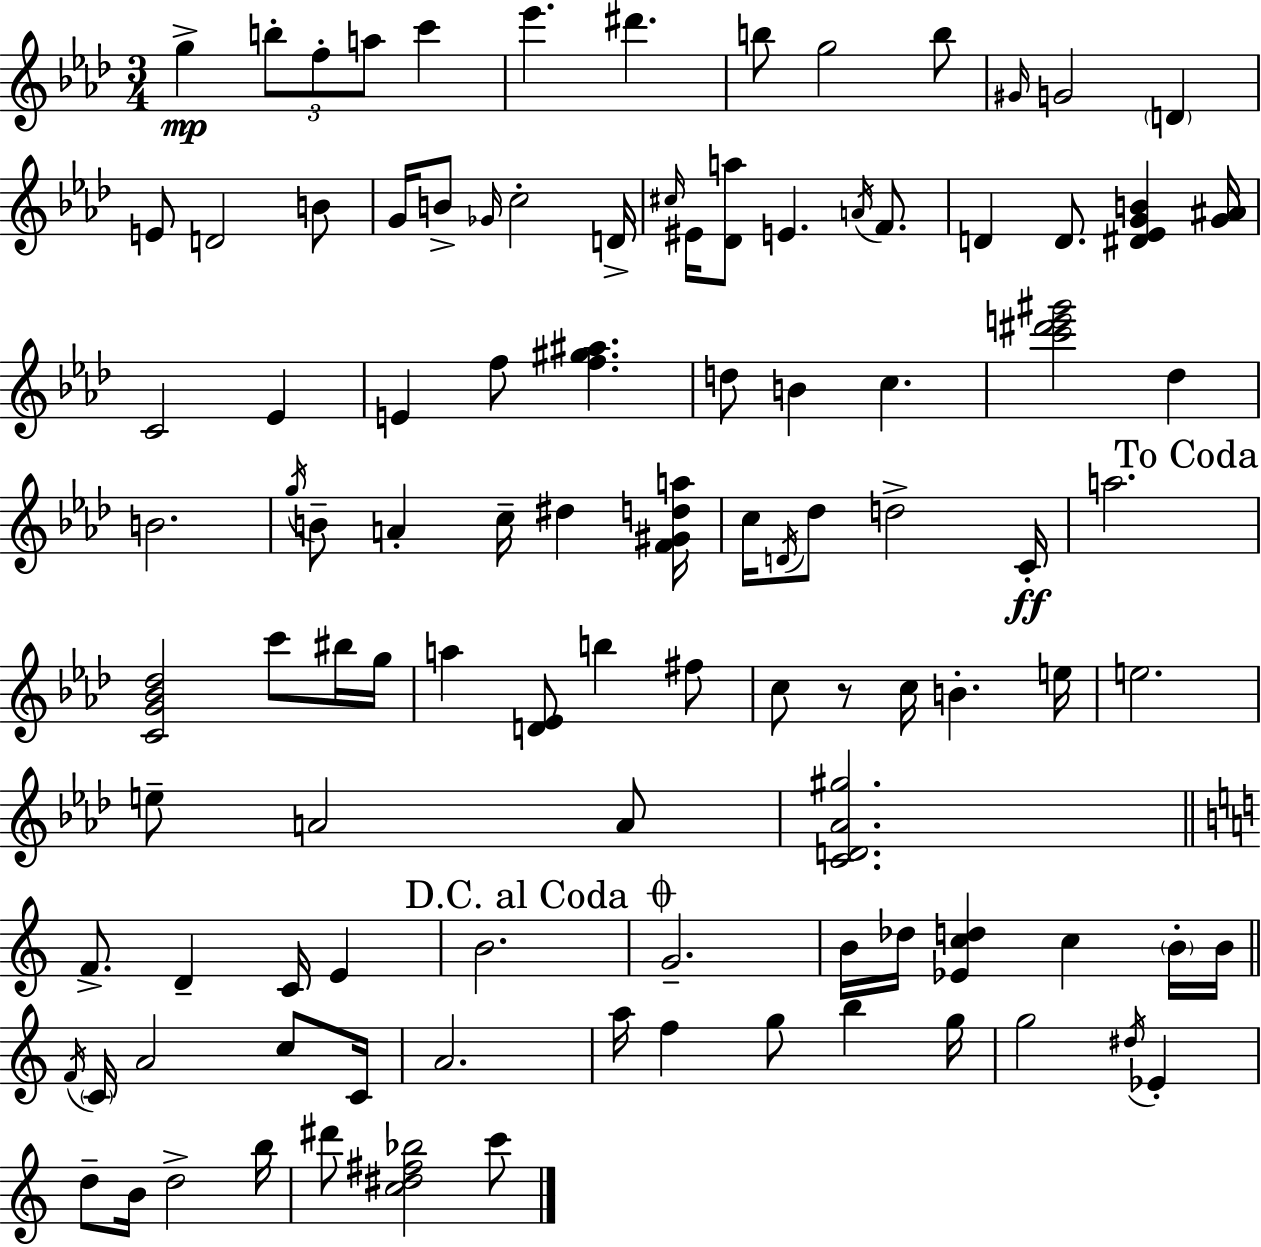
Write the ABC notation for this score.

X:1
T:
M:3/4
L:1/8
K:Fm
!mp!!accent!g2 (3.=b .f =a c'2 | e'3 ^d'3 | =b g4 =b | {^G/2} =G4 =D2 |
=E =D4 =B | G/2 !accent!=B {_G/2} .c4 !accent!=D/2 | {^c/2} ^E/2 [D=a] =E3 {/=A/2} F3/2 | =D2 =D3/2 [^DEG=B]2 [G^A]/2 |
C4 E2 | =E2 f [f^g^a]3 | =d =B2 c3 | [c'^d'=e'^g']4 _d2 |
=B6 | {/g/2} !tenuto!=B .=A2 !tenuto!c/2 ^d2 [F^G=d=a]/2 | c/2 {/=D/2} _d !accent!=d4 !ff!.C/2 | =a6 "^To Coda"|
[CGBd]4 c' ^b/2 g/2 | =a2 [=DE] =b2 ^f | c z c/2 .=B3 =e/2 | =e6 |
!tenuto!=e =A4 =A | [C=DA^g]6 ||
K:Am
!accent!F3/2 !tenuto!D2 C/2 E2 | B6 "^D.C. al Coda"| !coda!!tenuto!G6 | B/2 _d/2 [_Ec=d]2 c2 .B/2 B/2 ||
K:C
{/F/2} C/2 A4 c C/2 | A6 | a/2 f2 g b2 g/2 | g4 {/^d/2} ._E2 |
!tenuto!d B/2 !accent!d4 b/2 | ^d' [c^d^f_b]4 c' |]